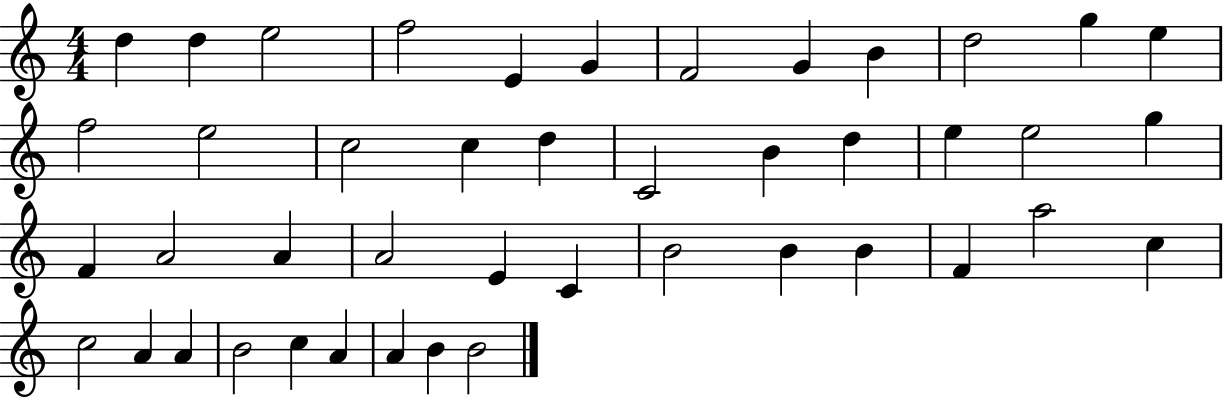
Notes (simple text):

D5/q D5/q E5/h F5/h E4/q G4/q F4/h G4/q B4/q D5/h G5/q E5/q F5/h E5/h C5/h C5/q D5/q C4/h B4/q D5/q E5/q E5/h G5/q F4/q A4/h A4/q A4/h E4/q C4/q B4/h B4/q B4/q F4/q A5/h C5/q C5/h A4/q A4/q B4/h C5/q A4/q A4/q B4/q B4/h